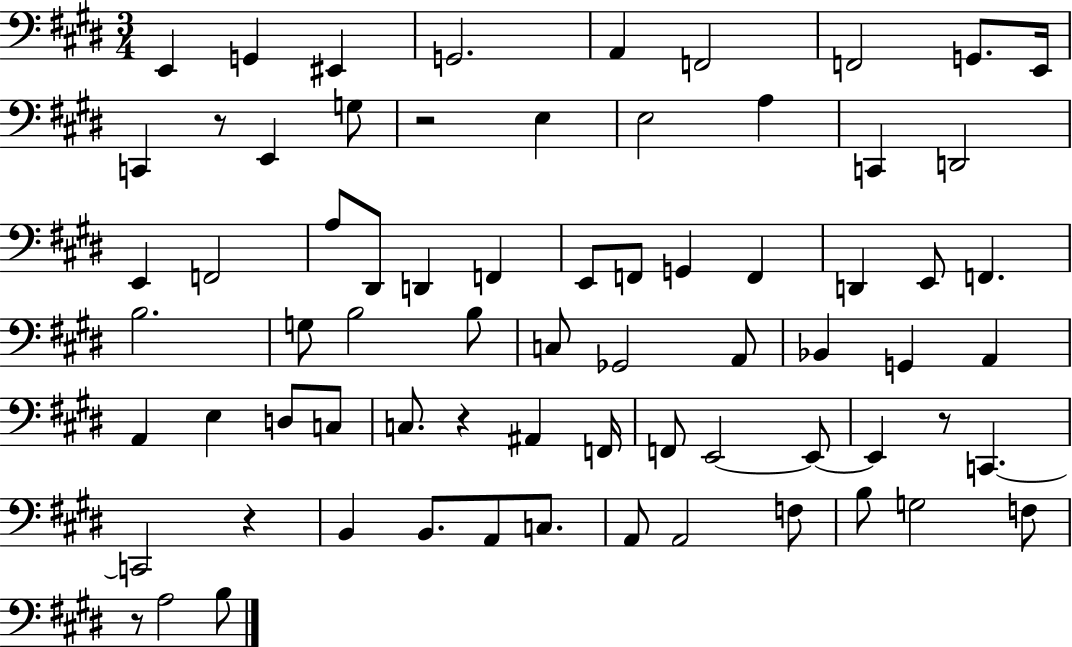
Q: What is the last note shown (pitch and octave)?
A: B3